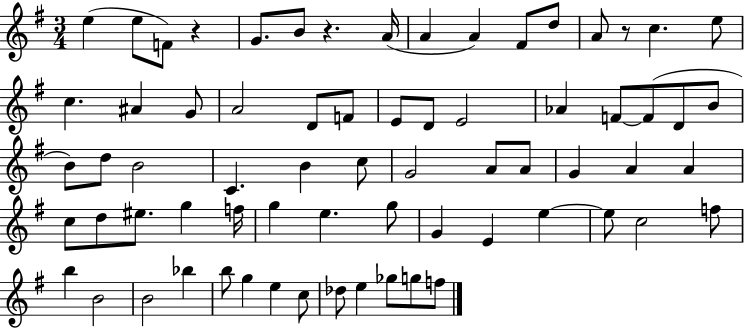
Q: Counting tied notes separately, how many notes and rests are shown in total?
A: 69